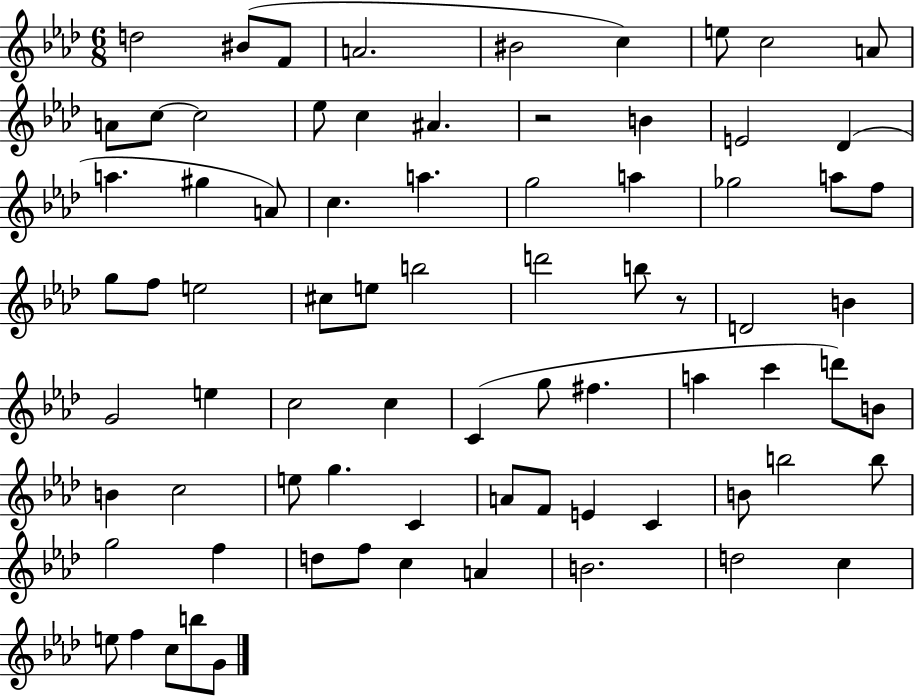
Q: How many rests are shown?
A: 2